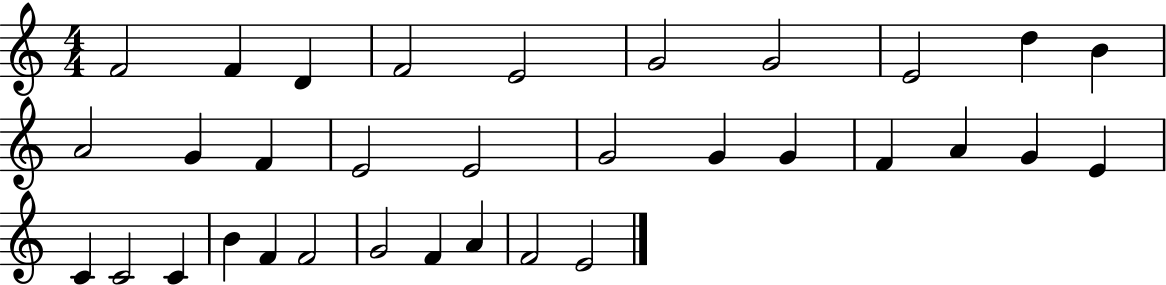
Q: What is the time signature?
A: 4/4